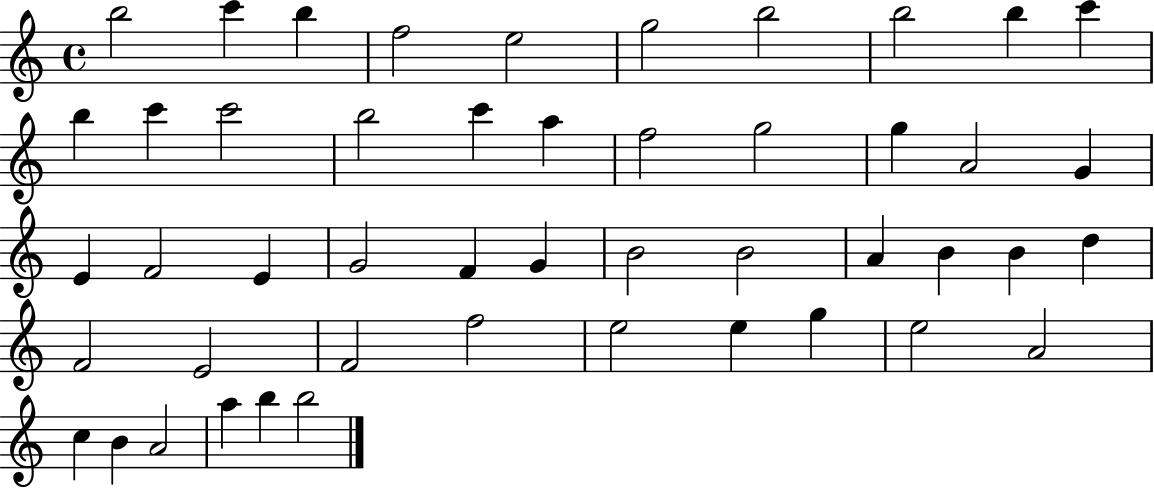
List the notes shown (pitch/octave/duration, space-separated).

B5/h C6/q B5/q F5/h E5/h G5/h B5/h B5/h B5/q C6/q B5/q C6/q C6/h B5/h C6/q A5/q F5/h G5/h G5/q A4/h G4/q E4/q F4/h E4/q G4/h F4/q G4/q B4/h B4/h A4/q B4/q B4/q D5/q F4/h E4/h F4/h F5/h E5/h E5/q G5/q E5/h A4/h C5/q B4/q A4/h A5/q B5/q B5/h